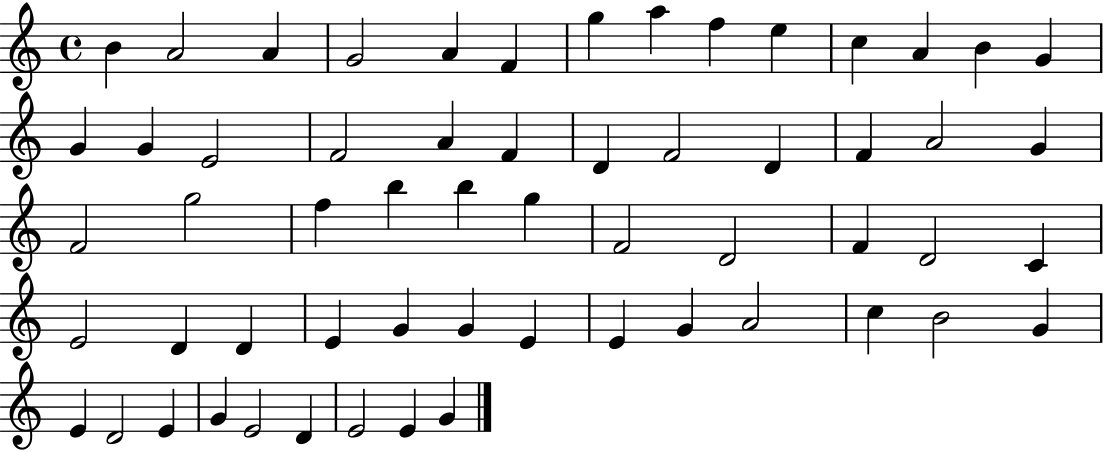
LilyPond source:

{
  \clef treble
  \time 4/4
  \defaultTimeSignature
  \key c \major
  b'4 a'2 a'4 | g'2 a'4 f'4 | g''4 a''4 f''4 e''4 | c''4 a'4 b'4 g'4 | \break g'4 g'4 e'2 | f'2 a'4 f'4 | d'4 f'2 d'4 | f'4 a'2 g'4 | \break f'2 g''2 | f''4 b''4 b''4 g''4 | f'2 d'2 | f'4 d'2 c'4 | \break e'2 d'4 d'4 | e'4 g'4 g'4 e'4 | e'4 g'4 a'2 | c''4 b'2 g'4 | \break e'4 d'2 e'4 | g'4 e'2 d'4 | e'2 e'4 g'4 | \bar "|."
}